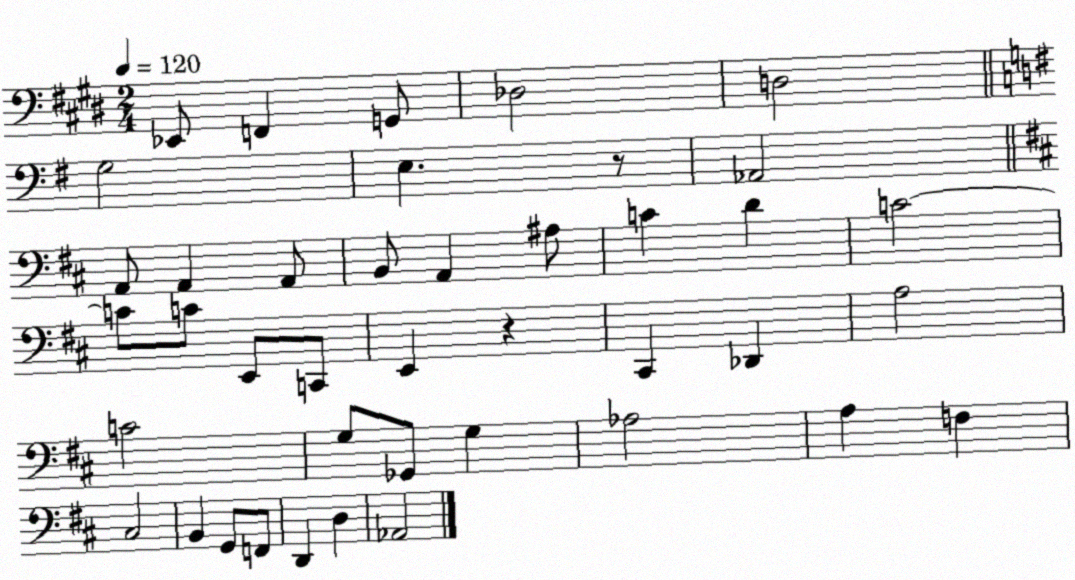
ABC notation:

X:1
T:
M:2/4
L:1/8
Q:1/4=120
K:E clef=bass
_E,, =F,,2 =G,, | _D,4 | =D,4 ||
K:G clef=bass
G,4 | E,3 z | _A,,4 ||
K:D clef=bass
A,, A,,2 A,, | B,, A,,2 ^A, | =C2 D2 | =C4- |
=C =C E,, =C,, | E,,2 z2 | C,,2 _D,,2 | A,4 |
=C4 | G, _G,, =G,2 | _A,4 | A,2 =F,2 |
C,4 | B,,2 G,, =F,, | D,,2 D,2 | _A,,4 |]